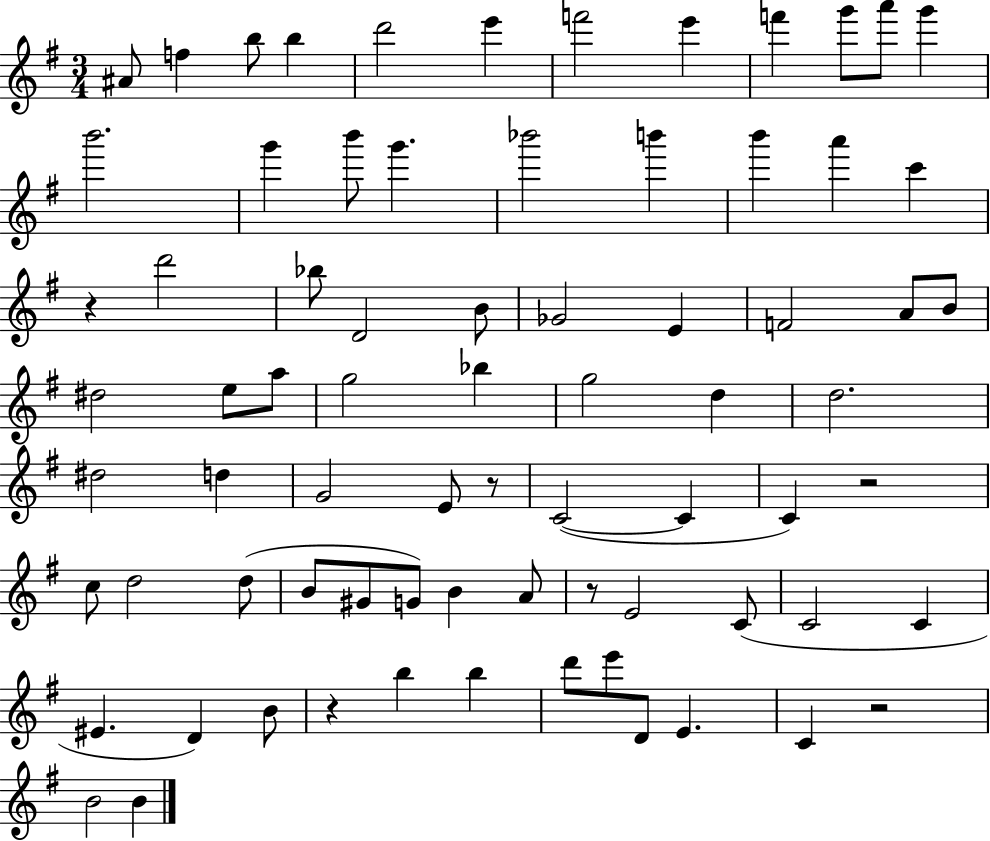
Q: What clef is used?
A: treble